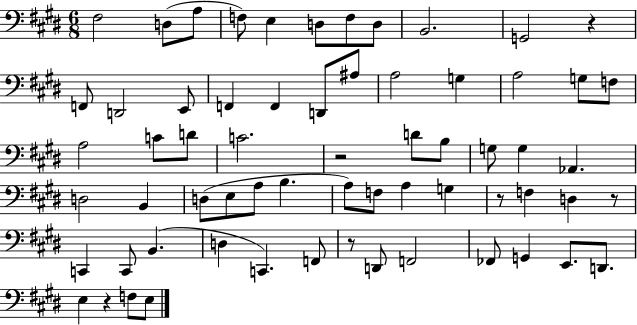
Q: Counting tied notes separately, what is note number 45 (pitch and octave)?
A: C2